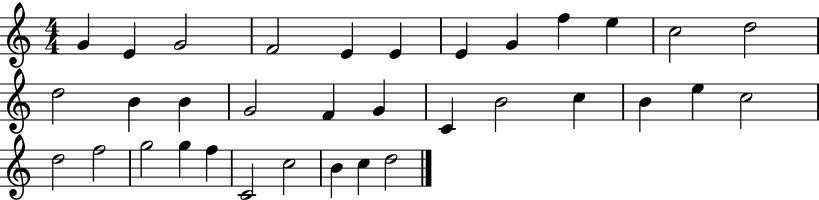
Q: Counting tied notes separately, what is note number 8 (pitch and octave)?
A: G4